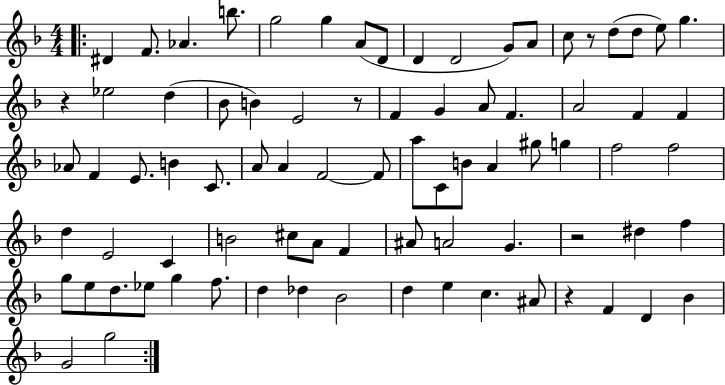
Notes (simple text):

D#4/q F4/e. Ab4/q. B5/e. G5/h G5/q A4/e D4/e D4/q D4/h G4/e A4/e C5/e R/e D5/e D5/e E5/e G5/q. R/q Eb5/h D5/q Bb4/e B4/q E4/h R/e F4/q G4/q A4/e F4/q. A4/h F4/q F4/q Ab4/e F4/q E4/e. B4/q C4/e. A4/e A4/q F4/h F4/e A5/e C4/e B4/e A4/q G#5/e G5/q F5/h F5/h D5/q E4/h C4/q B4/h C#5/e A4/e F4/q A#4/e A4/h G4/q. R/h D#5/q F5/q G5/e E5/e D5/e. Eb5/e G5/q F5/e. D5/q Db5/q Bb4/h D5/q E5/q C5/q. A#4/e R/q F4/q D4/q Bb4/q G4/h G5/h